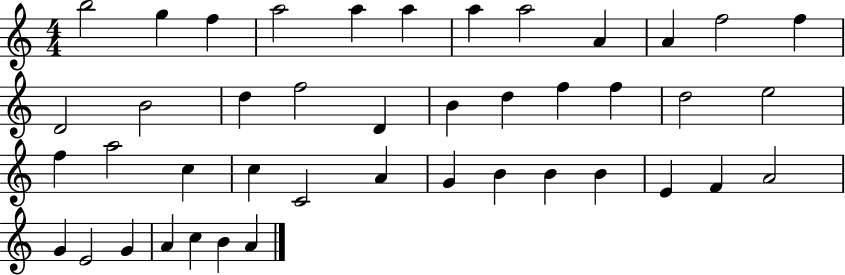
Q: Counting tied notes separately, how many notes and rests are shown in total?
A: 43